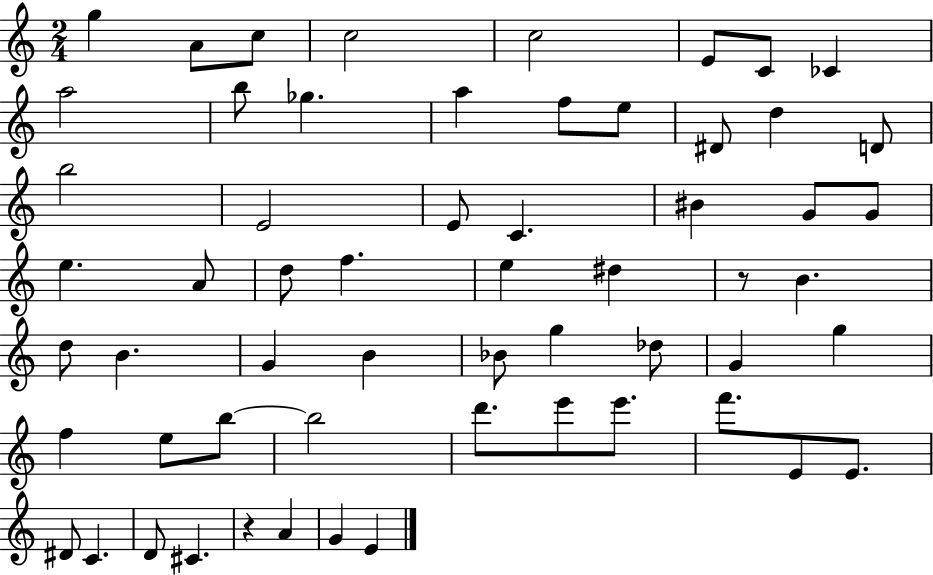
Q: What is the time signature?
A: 2/4